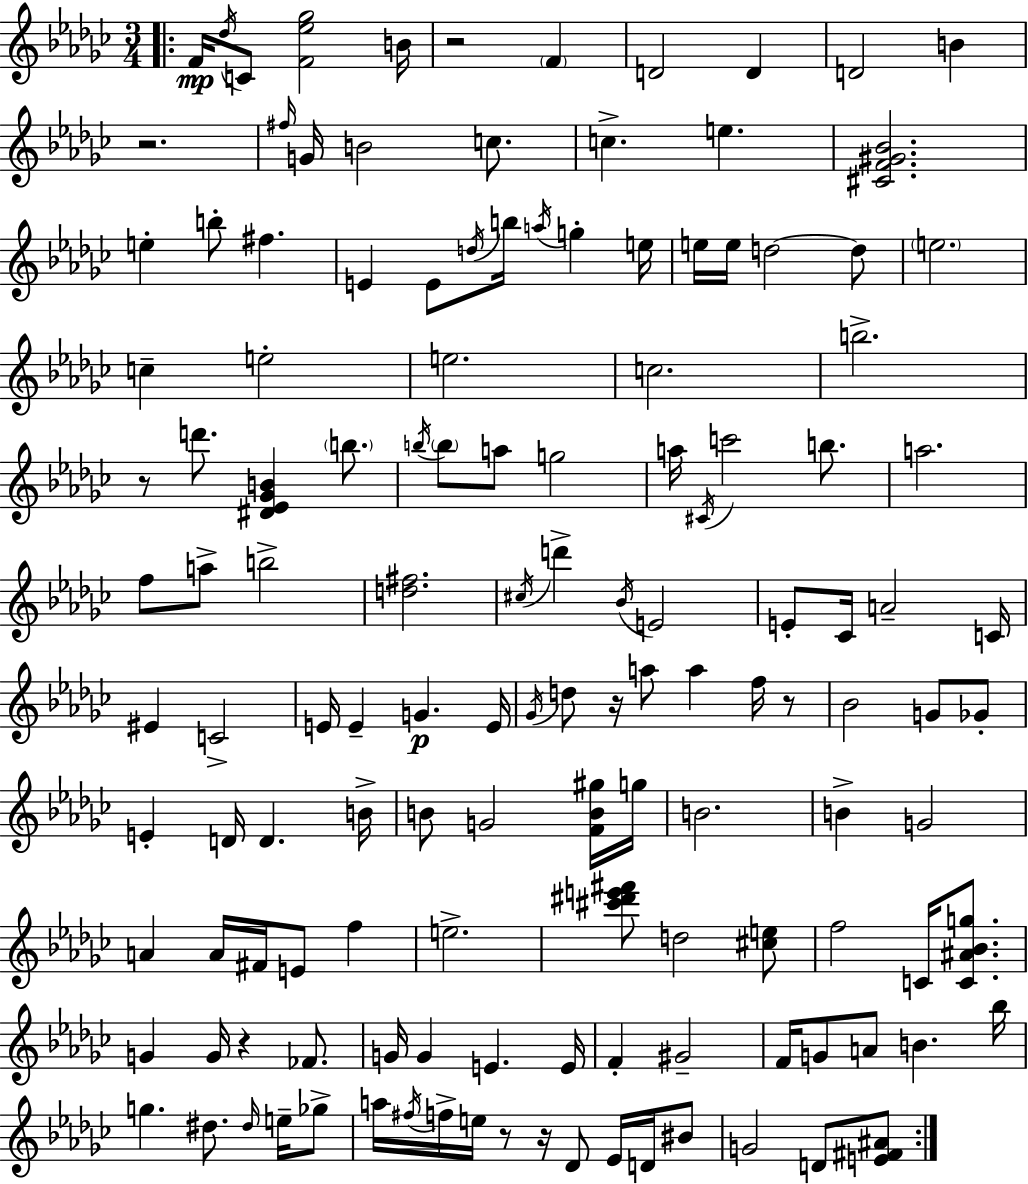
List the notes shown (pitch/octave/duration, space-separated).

F4/s {Db5/s} C4/e [F4,Eb5,Gb5]/h B4/s R/h F4/q D4/h D4/q D4/h B4/q R/h. {F#5/s} G4/s B4/h C5/e. C5/q. E5/q. [C#4,F4,G#4,Bb4]/h. E5/q B5/e F#5/q. E4/q E4/e {D5/s} B5/s {A5/s} G5/q E5/s E5/s E5/s D5/h D5/e E5/h. C5/q E5/h E5/h. C5/h. B5/h. R/e D6/e. [D#4,Eb4,Gb4,B4]/q B5/e. {B5/s} B5/e A5/e G5/h A5/s {C#4/s} C6/h B5/e. A5/h. F5/e A5/e B5/h [D5,F#5]/h. {C#5/s} D6/q {Bb4/s} E4/h E4/e Cb4/s A4/h C4/s E#4/q C4/h E4/s E4/q G4/q. E4/s {Gb4/s} D5/e R/s A5/e A5/q F5/s R/e Bb4/h G4/e Gb4/e E4/q D4/s D4/q. B4/s B4/e G4/h [F4,B4,G#5]/s G5/s B4/h. B4/q G4/h A4/q A4/s F#4/s E4/e F5/q E5/h. [C#6,D#6,E6,F#6]/e D5/h [C#5,E5]/e F5/h C4/s [C4,A#4,Bb4,G5]/e. G4/q G4/s R/q Fb4/e. G4/s G4/q E4/q. E4/s F4/q G#4/h F4/s G4/e A4/e B4/q. Bb5/s G5/q. D#5/e. {D#5/s} E5/s Gb5/e A5/s {F#5/s} F5/s E5/s R/e R/s Db4/e Eb4/s D4/s B#4/e G4/h D4/e [E4,F#4,A#4]/e